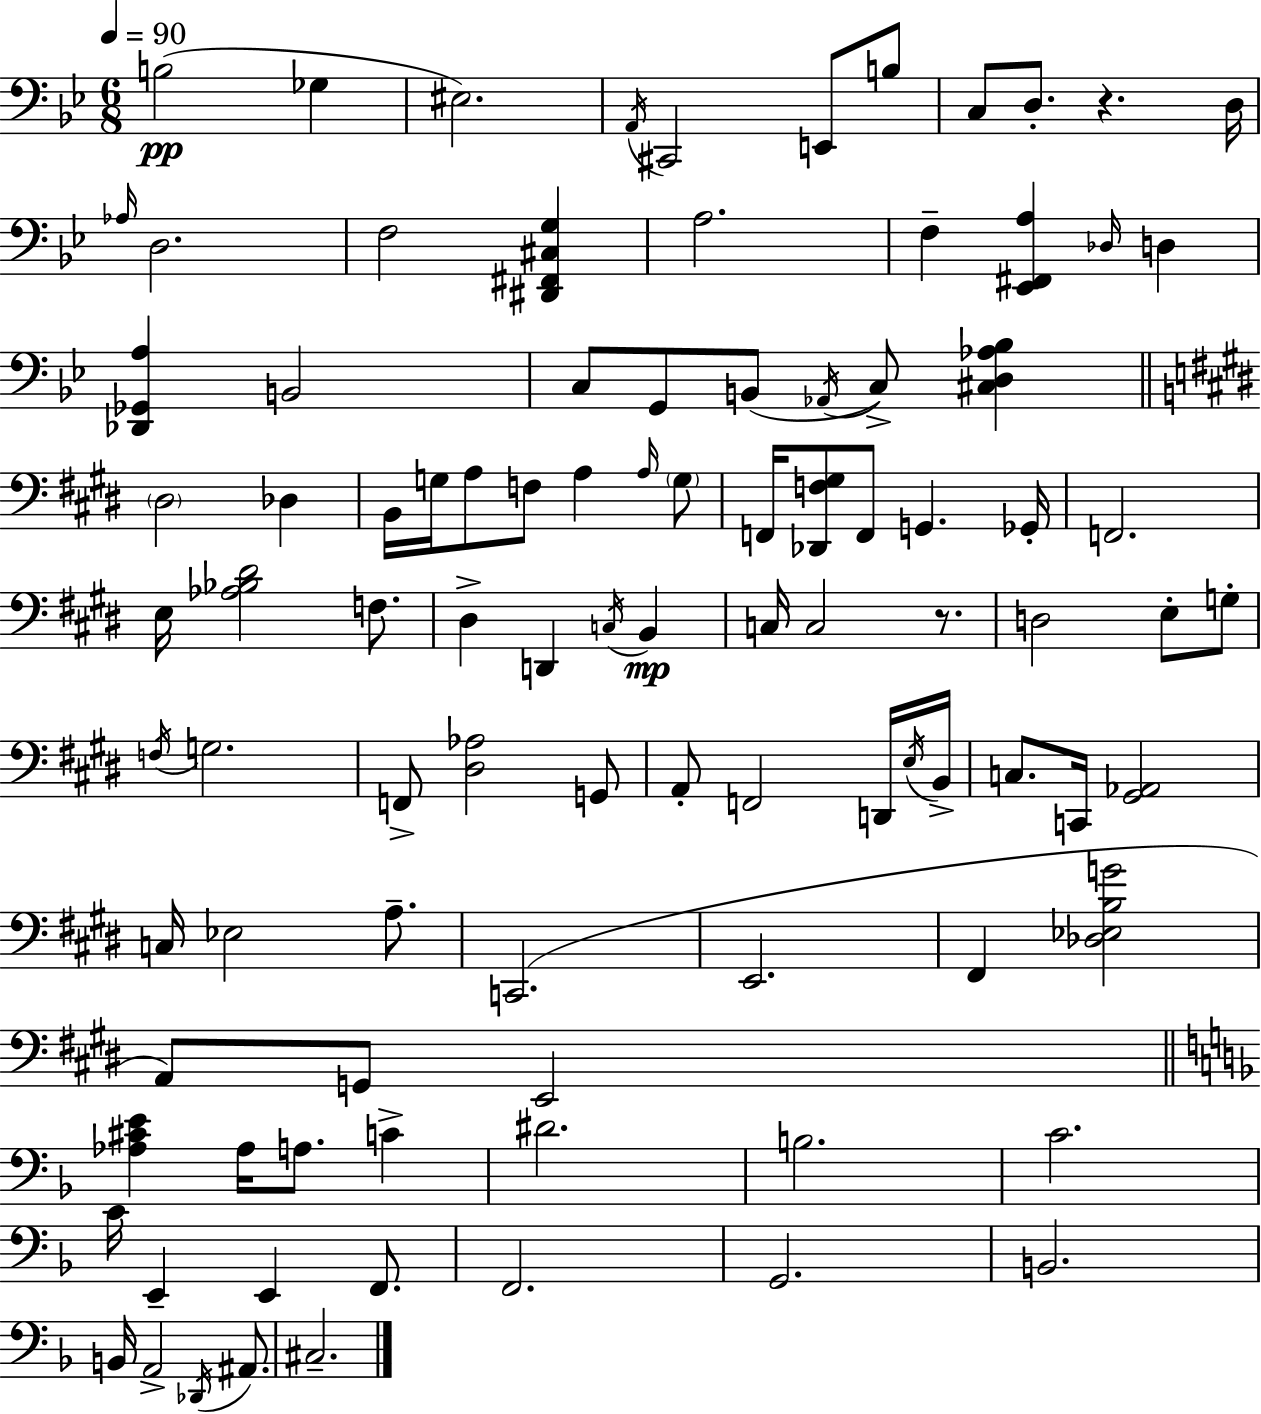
B3/h Gb3/q E#3/h. {A2/s} C#2/h E2/e B3/e C3/e D3/e. R/q. D3/s {Ab3/s} D3/h. F3/h [D#2,F#2,C#3,G3]/q A3/h. F3/q [Eb2,F#2,A3]/q {Db3/s} D3/q [Db2,Gb2,A3]/q B2/h C3/e G2/e B2/e {Ab2/s} C3/e [C#3,D3,Ab3,Bb3]/q D#3/h Db3/q B2/s G3/s A3/e F3/e A3/q {A3/s} G3/e F2/s [Db2,F3,G#3]/e F2/e G2/q. Gb2/s F2/h. E3/s [Ab3,Bb3,D#4]/h F3/e. D#3/q D2/q {C3/s} B2/q C3/s C3/h R/e. D3/h E3/e G3/e {F3/s} G3/h. F2/e [D#3,Ab3]/h G2/e A2/e F2/h D2/s {E3/s} B2/s C3/e. C2/s [G#2,Ab2]/h C3/s Eb3/h A3/e. C2/h. E2/h. F#2/q [Db3,Eb3,B3,G4]/h A2/e G2/e E2/h [Ab3,C#4,E4]/q Ab3/s A3/e. C4/q D#4/h. B3/h. C4/h. C4/s E2/q E2/q F2/e. F2/h. G2/h. B2/h. B2/s A2/h {Db2/s} A#2/e. C#3/h.